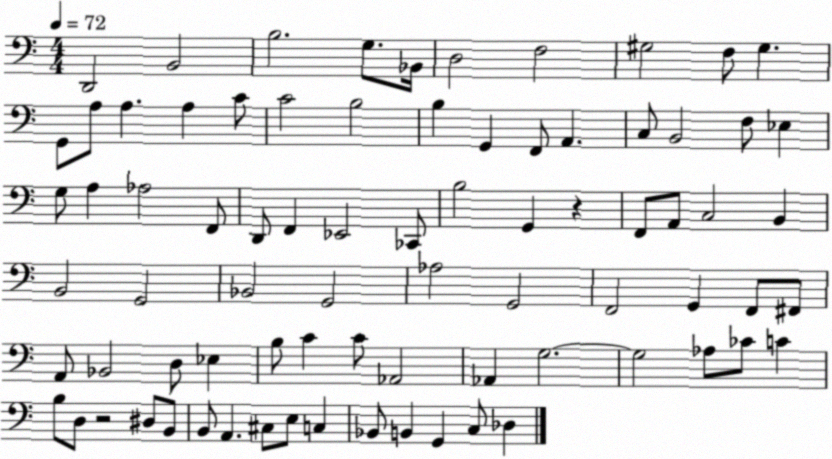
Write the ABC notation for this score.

X:1
T:
M:4/4
L:1/8
Q:1/4=72
K:C clef=bass
D,,4 B,,4 | B,6 G,3/2 _B,,/2 | D,4 F,4 | ^G,4 F, ^G,3 |
G,, A, A,3 A,2 C | C4 B,4 | B,2 G,,2 F,, A,,3 | C, B,,4 F, _E,2 |
G, A,2 _A,4 F,, | D,, F,,2 _E,,4 _C,, | B,4 G,,2 z2 | F,, A,, C,4 B,,2 |
B,,4 G,,4 | _B,,4 G,,4 | _A,4 G,,4 | F,,4 G,,2 F,, ^F,, |
A,, _B,,4 D, _E,2 | B, C2 C _A,,4 | _A,,2 G,6- | G,4 _A, _C =C2 |
B, D, z4 ^D, B,, | B,, A,,3 ^C, E, =C,2 | _B,, =B,,2 G,,2 C, _D,2 |]